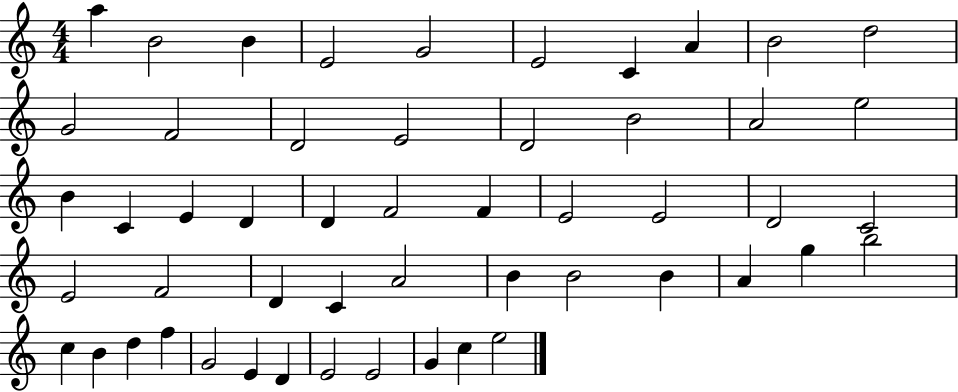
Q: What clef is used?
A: treble